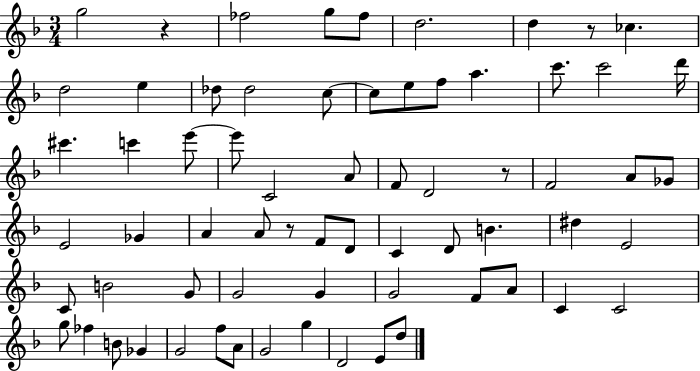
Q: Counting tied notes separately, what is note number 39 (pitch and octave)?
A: B4